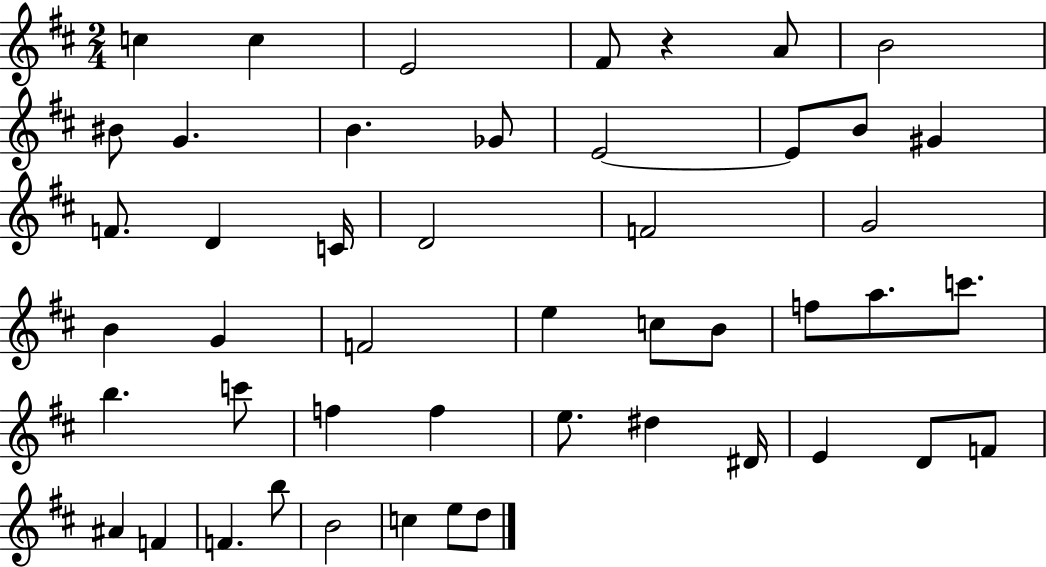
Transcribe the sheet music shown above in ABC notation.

X:1
T:
M:2/4
L:1/8
K:D
=c2 =c2 | E4 | F z2 A | B4 |
^B G3 | B3 _G | E4- | E B ^G2 |
=F3/2 D2 =C/2 | D4 | =F4 | G4 |
B2 G2 | =F4 | e2 =c B | =f a3/2 =c'3/2 |
b3 =c' | =f2 =f2 | e3/2 ^d2 ^D/2 | E2 D =F |
^A2 =F2 | =F3 b | B4 | =c2 e d |]